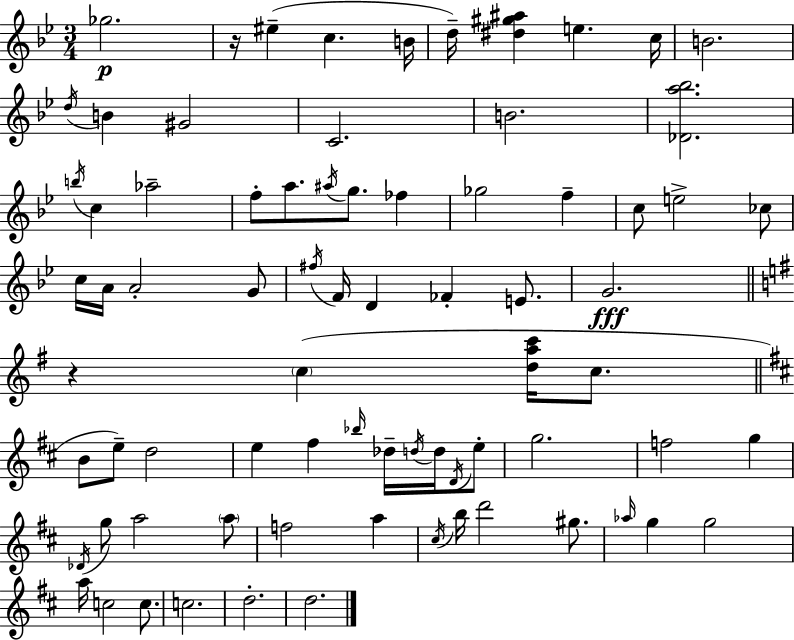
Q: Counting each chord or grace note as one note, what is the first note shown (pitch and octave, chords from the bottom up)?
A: Gb5